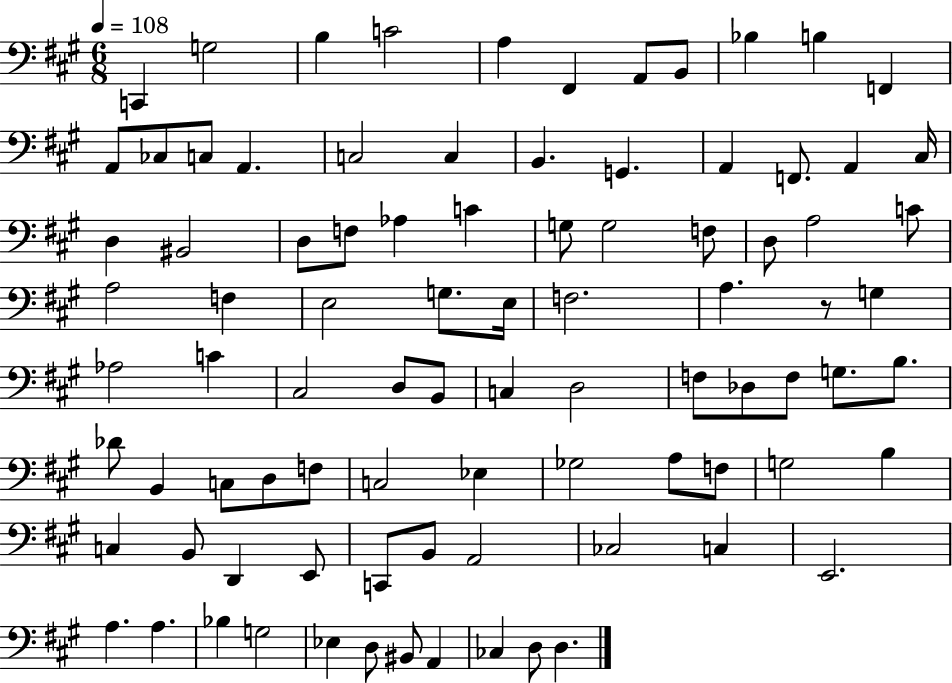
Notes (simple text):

C2/q G3/h B3/q C4/h A3/q F#2/q A2/e B2/e Bb3/q B3/q F2/q A2/e Cb3/e C3/e A2/q. C3/h C3/q B2/q. G2/q. A2/q F2/e. A2/q C#3/s D3/q B#2/h D3/e F3/e Ab3/q C4/q G3/e G3/h F3/e D3/e A3/h C4/e A3/h F3/q E3/h G3/e. E3/s F3/h. A3/q. R/e G3/q Ab3/h C4/q C#3/h D3/e B2/e C3/q D3/h F3/e Db3/e F3/e G3/e. B3/e. Db4/e B2/q C3/e D3/e F3/e C3/h Eb3/q Gb3/h A3/e F3/e G3/h B3/q C3/q B2/e D2/q E2/e C2/e B2/e A2/h Cb3/h C3/q E2/h. A3/q. A3/q. Bb3/q G3/h Eb3/q D3/e B#2/e A2/q Cb3/q D3/e D3/q.